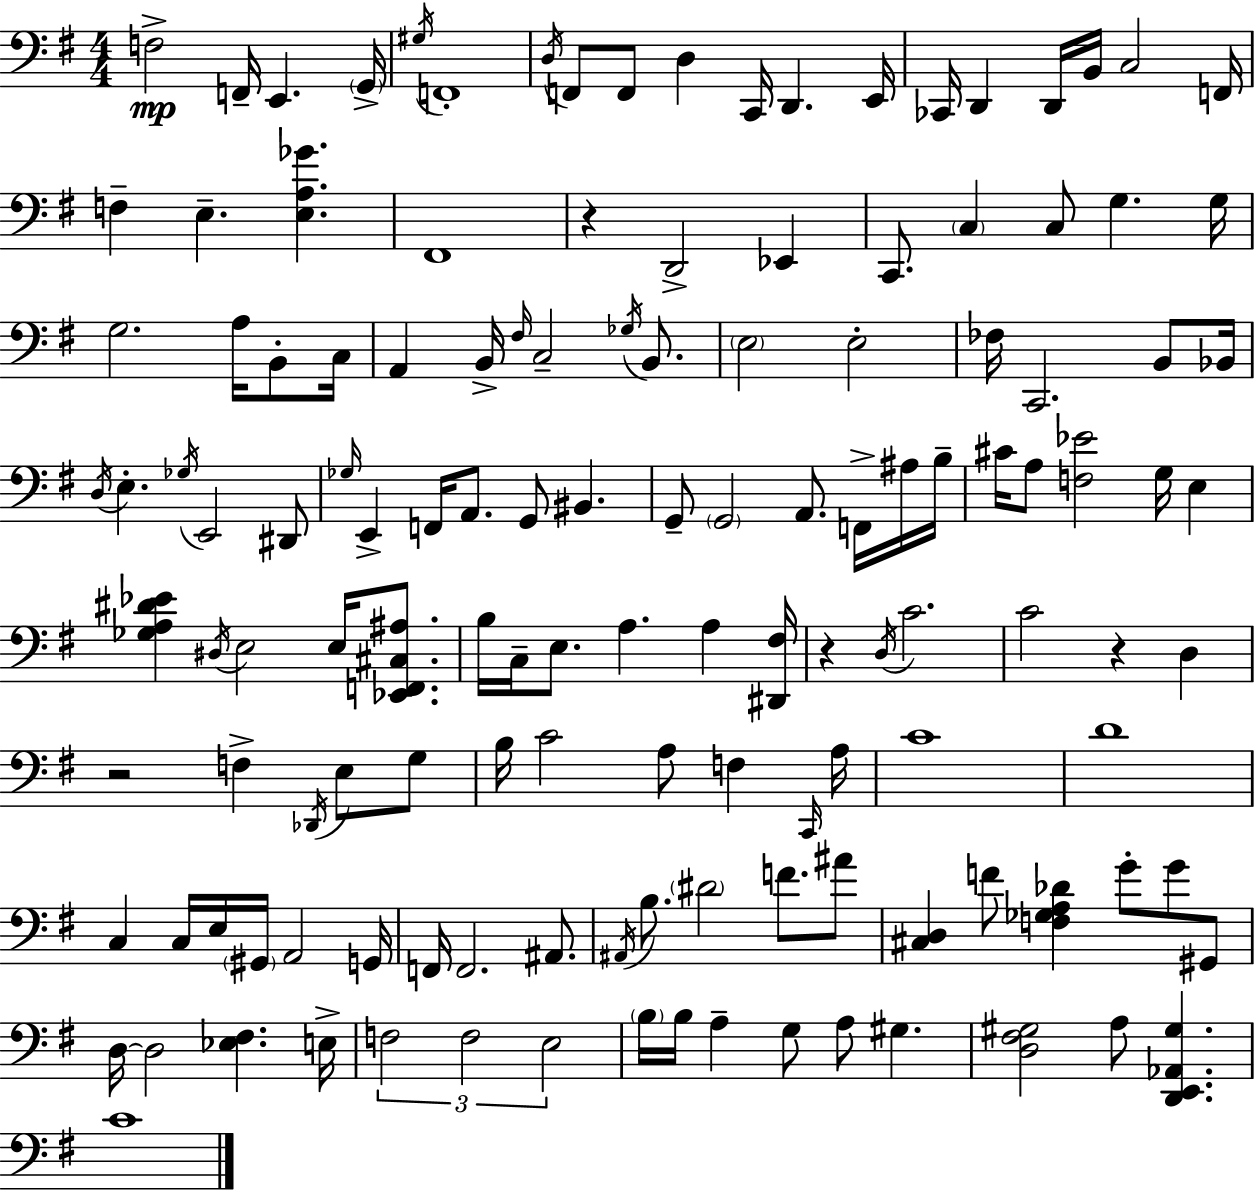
{
  \clef bass
  \numericTimeSignature
  \time 4/4
  \key e \minor
  f2->\mp f,16-- e,4. \parenthesize g,16-> | \acciaccatura { gis16 } f,1-. | \acciaccatura { d16 } f,8 f,8 d4 c,16 d,4. e,16 | ces,16 d,4 d,16 b,16 c2 f,16 | \break f4-- e4.-- <e a ges'>4. | fis,1 | r4 d,2-> ees,4 | c,8. \parenthesize c4 c8 g4. g16 | \break g2. a16 b,8-. c16 | a,4 b,16-> \grace { fis16 } c2-- \acciaccatura { ges16 } b,8. | \parenthesize e2 e2-. | fes16 c,2. b,8 bes,16 | \break \acciaccatura { d16 } e4.-. \acciaccatura { ges16 } e,2 dis,8 | \grace { ges16 } e,4-> f,16 a,8. g,8 bis,4. | g,8-- \parenthesize g,2 a,8. f,16-> ais16 b16-- | cis'16 a8 <f ees'>2 g16 e4 | \break <ges a dis' ees'>4 \acciaccatura { dis16 } e2 e16 <ees, f, cis ais>8. | b16 c16-- e8. a4. a4 <dis, fis>16 | r4 \acciaccatura { d16 } c'2. | c'2 r4 d4 | \break r2 f4-> \acciaccatura { des,16 } e8 g8 | b16 c'2 a8 f4 \grace { c,16 } a16 | c'1 | d'1 | \break c4 c16 e16 \parenthesize gis,16 a,2 g,16 | f,16 f,2. ais,8. | \acciaccatura { ais,16 } b8. \parenthesize dis'2 f'8. ais'8 | <cis d>4 f'8 <f ges a des'>4 g'8-. g'8 gis,8 | \break d16~ d2 <ees fis>4. e16-> | \tuplet 3/2 { f2 f2 e2 } | \parenthesize b16 b16 a4-- g8 a8 gis4. | <d fis gis>2 a8 <d, e, aes, gis>4. | \break c'1 | \bar "|."
}